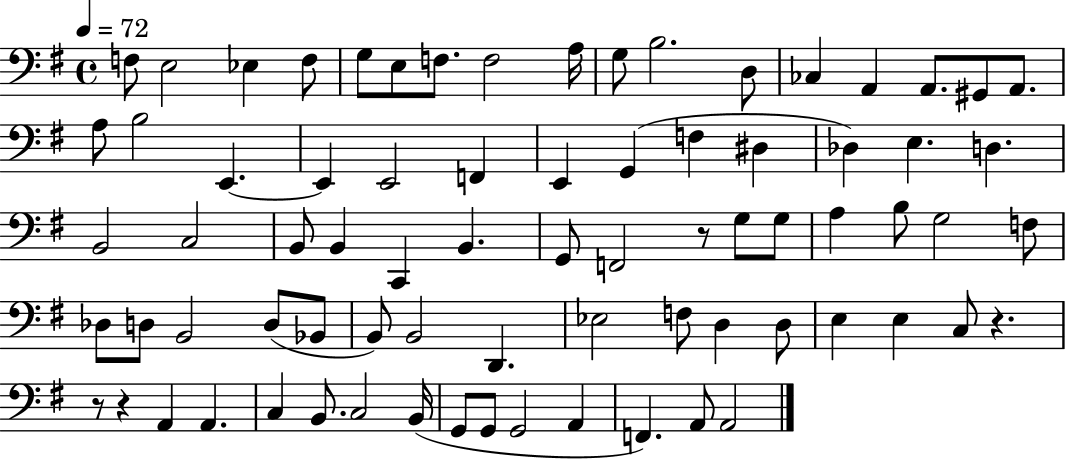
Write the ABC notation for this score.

X:1
T:
M:C
L:1/8
Q:1/4=72
K:G clef=bass
=F, E,4 _E,2 =F, | G, E, =F,3/2 =F,4 A,/2 | G, B,6 D, | _C,2 A,,2 A,,3/2 ^G,, A,,3/2 |
A, B,4 E,,3- | E,,2 E,,4 =F,,2 | E,,2 (G,,2 =F,2 ^D,2 | _D,2) E,3 =D,3 |
B,,4 C,4 | B,, B,,2 C,,2 B,,3 | G,, =F,,4 z G, G, | A,2 B, G,4 =F, |
_D, =D, B,,4 (=D, _B,, | B,,) B,,4 D,,3 | _E,4 =F, D,2 D, | E,2 E,2 C, z3 |
z z2 A,,2 A,,3 | C,2 B,,3/2 C,4 (B,,/2 | G,, G,, G,,4 A,,2 | =F,,3) A,, A,,4 |]